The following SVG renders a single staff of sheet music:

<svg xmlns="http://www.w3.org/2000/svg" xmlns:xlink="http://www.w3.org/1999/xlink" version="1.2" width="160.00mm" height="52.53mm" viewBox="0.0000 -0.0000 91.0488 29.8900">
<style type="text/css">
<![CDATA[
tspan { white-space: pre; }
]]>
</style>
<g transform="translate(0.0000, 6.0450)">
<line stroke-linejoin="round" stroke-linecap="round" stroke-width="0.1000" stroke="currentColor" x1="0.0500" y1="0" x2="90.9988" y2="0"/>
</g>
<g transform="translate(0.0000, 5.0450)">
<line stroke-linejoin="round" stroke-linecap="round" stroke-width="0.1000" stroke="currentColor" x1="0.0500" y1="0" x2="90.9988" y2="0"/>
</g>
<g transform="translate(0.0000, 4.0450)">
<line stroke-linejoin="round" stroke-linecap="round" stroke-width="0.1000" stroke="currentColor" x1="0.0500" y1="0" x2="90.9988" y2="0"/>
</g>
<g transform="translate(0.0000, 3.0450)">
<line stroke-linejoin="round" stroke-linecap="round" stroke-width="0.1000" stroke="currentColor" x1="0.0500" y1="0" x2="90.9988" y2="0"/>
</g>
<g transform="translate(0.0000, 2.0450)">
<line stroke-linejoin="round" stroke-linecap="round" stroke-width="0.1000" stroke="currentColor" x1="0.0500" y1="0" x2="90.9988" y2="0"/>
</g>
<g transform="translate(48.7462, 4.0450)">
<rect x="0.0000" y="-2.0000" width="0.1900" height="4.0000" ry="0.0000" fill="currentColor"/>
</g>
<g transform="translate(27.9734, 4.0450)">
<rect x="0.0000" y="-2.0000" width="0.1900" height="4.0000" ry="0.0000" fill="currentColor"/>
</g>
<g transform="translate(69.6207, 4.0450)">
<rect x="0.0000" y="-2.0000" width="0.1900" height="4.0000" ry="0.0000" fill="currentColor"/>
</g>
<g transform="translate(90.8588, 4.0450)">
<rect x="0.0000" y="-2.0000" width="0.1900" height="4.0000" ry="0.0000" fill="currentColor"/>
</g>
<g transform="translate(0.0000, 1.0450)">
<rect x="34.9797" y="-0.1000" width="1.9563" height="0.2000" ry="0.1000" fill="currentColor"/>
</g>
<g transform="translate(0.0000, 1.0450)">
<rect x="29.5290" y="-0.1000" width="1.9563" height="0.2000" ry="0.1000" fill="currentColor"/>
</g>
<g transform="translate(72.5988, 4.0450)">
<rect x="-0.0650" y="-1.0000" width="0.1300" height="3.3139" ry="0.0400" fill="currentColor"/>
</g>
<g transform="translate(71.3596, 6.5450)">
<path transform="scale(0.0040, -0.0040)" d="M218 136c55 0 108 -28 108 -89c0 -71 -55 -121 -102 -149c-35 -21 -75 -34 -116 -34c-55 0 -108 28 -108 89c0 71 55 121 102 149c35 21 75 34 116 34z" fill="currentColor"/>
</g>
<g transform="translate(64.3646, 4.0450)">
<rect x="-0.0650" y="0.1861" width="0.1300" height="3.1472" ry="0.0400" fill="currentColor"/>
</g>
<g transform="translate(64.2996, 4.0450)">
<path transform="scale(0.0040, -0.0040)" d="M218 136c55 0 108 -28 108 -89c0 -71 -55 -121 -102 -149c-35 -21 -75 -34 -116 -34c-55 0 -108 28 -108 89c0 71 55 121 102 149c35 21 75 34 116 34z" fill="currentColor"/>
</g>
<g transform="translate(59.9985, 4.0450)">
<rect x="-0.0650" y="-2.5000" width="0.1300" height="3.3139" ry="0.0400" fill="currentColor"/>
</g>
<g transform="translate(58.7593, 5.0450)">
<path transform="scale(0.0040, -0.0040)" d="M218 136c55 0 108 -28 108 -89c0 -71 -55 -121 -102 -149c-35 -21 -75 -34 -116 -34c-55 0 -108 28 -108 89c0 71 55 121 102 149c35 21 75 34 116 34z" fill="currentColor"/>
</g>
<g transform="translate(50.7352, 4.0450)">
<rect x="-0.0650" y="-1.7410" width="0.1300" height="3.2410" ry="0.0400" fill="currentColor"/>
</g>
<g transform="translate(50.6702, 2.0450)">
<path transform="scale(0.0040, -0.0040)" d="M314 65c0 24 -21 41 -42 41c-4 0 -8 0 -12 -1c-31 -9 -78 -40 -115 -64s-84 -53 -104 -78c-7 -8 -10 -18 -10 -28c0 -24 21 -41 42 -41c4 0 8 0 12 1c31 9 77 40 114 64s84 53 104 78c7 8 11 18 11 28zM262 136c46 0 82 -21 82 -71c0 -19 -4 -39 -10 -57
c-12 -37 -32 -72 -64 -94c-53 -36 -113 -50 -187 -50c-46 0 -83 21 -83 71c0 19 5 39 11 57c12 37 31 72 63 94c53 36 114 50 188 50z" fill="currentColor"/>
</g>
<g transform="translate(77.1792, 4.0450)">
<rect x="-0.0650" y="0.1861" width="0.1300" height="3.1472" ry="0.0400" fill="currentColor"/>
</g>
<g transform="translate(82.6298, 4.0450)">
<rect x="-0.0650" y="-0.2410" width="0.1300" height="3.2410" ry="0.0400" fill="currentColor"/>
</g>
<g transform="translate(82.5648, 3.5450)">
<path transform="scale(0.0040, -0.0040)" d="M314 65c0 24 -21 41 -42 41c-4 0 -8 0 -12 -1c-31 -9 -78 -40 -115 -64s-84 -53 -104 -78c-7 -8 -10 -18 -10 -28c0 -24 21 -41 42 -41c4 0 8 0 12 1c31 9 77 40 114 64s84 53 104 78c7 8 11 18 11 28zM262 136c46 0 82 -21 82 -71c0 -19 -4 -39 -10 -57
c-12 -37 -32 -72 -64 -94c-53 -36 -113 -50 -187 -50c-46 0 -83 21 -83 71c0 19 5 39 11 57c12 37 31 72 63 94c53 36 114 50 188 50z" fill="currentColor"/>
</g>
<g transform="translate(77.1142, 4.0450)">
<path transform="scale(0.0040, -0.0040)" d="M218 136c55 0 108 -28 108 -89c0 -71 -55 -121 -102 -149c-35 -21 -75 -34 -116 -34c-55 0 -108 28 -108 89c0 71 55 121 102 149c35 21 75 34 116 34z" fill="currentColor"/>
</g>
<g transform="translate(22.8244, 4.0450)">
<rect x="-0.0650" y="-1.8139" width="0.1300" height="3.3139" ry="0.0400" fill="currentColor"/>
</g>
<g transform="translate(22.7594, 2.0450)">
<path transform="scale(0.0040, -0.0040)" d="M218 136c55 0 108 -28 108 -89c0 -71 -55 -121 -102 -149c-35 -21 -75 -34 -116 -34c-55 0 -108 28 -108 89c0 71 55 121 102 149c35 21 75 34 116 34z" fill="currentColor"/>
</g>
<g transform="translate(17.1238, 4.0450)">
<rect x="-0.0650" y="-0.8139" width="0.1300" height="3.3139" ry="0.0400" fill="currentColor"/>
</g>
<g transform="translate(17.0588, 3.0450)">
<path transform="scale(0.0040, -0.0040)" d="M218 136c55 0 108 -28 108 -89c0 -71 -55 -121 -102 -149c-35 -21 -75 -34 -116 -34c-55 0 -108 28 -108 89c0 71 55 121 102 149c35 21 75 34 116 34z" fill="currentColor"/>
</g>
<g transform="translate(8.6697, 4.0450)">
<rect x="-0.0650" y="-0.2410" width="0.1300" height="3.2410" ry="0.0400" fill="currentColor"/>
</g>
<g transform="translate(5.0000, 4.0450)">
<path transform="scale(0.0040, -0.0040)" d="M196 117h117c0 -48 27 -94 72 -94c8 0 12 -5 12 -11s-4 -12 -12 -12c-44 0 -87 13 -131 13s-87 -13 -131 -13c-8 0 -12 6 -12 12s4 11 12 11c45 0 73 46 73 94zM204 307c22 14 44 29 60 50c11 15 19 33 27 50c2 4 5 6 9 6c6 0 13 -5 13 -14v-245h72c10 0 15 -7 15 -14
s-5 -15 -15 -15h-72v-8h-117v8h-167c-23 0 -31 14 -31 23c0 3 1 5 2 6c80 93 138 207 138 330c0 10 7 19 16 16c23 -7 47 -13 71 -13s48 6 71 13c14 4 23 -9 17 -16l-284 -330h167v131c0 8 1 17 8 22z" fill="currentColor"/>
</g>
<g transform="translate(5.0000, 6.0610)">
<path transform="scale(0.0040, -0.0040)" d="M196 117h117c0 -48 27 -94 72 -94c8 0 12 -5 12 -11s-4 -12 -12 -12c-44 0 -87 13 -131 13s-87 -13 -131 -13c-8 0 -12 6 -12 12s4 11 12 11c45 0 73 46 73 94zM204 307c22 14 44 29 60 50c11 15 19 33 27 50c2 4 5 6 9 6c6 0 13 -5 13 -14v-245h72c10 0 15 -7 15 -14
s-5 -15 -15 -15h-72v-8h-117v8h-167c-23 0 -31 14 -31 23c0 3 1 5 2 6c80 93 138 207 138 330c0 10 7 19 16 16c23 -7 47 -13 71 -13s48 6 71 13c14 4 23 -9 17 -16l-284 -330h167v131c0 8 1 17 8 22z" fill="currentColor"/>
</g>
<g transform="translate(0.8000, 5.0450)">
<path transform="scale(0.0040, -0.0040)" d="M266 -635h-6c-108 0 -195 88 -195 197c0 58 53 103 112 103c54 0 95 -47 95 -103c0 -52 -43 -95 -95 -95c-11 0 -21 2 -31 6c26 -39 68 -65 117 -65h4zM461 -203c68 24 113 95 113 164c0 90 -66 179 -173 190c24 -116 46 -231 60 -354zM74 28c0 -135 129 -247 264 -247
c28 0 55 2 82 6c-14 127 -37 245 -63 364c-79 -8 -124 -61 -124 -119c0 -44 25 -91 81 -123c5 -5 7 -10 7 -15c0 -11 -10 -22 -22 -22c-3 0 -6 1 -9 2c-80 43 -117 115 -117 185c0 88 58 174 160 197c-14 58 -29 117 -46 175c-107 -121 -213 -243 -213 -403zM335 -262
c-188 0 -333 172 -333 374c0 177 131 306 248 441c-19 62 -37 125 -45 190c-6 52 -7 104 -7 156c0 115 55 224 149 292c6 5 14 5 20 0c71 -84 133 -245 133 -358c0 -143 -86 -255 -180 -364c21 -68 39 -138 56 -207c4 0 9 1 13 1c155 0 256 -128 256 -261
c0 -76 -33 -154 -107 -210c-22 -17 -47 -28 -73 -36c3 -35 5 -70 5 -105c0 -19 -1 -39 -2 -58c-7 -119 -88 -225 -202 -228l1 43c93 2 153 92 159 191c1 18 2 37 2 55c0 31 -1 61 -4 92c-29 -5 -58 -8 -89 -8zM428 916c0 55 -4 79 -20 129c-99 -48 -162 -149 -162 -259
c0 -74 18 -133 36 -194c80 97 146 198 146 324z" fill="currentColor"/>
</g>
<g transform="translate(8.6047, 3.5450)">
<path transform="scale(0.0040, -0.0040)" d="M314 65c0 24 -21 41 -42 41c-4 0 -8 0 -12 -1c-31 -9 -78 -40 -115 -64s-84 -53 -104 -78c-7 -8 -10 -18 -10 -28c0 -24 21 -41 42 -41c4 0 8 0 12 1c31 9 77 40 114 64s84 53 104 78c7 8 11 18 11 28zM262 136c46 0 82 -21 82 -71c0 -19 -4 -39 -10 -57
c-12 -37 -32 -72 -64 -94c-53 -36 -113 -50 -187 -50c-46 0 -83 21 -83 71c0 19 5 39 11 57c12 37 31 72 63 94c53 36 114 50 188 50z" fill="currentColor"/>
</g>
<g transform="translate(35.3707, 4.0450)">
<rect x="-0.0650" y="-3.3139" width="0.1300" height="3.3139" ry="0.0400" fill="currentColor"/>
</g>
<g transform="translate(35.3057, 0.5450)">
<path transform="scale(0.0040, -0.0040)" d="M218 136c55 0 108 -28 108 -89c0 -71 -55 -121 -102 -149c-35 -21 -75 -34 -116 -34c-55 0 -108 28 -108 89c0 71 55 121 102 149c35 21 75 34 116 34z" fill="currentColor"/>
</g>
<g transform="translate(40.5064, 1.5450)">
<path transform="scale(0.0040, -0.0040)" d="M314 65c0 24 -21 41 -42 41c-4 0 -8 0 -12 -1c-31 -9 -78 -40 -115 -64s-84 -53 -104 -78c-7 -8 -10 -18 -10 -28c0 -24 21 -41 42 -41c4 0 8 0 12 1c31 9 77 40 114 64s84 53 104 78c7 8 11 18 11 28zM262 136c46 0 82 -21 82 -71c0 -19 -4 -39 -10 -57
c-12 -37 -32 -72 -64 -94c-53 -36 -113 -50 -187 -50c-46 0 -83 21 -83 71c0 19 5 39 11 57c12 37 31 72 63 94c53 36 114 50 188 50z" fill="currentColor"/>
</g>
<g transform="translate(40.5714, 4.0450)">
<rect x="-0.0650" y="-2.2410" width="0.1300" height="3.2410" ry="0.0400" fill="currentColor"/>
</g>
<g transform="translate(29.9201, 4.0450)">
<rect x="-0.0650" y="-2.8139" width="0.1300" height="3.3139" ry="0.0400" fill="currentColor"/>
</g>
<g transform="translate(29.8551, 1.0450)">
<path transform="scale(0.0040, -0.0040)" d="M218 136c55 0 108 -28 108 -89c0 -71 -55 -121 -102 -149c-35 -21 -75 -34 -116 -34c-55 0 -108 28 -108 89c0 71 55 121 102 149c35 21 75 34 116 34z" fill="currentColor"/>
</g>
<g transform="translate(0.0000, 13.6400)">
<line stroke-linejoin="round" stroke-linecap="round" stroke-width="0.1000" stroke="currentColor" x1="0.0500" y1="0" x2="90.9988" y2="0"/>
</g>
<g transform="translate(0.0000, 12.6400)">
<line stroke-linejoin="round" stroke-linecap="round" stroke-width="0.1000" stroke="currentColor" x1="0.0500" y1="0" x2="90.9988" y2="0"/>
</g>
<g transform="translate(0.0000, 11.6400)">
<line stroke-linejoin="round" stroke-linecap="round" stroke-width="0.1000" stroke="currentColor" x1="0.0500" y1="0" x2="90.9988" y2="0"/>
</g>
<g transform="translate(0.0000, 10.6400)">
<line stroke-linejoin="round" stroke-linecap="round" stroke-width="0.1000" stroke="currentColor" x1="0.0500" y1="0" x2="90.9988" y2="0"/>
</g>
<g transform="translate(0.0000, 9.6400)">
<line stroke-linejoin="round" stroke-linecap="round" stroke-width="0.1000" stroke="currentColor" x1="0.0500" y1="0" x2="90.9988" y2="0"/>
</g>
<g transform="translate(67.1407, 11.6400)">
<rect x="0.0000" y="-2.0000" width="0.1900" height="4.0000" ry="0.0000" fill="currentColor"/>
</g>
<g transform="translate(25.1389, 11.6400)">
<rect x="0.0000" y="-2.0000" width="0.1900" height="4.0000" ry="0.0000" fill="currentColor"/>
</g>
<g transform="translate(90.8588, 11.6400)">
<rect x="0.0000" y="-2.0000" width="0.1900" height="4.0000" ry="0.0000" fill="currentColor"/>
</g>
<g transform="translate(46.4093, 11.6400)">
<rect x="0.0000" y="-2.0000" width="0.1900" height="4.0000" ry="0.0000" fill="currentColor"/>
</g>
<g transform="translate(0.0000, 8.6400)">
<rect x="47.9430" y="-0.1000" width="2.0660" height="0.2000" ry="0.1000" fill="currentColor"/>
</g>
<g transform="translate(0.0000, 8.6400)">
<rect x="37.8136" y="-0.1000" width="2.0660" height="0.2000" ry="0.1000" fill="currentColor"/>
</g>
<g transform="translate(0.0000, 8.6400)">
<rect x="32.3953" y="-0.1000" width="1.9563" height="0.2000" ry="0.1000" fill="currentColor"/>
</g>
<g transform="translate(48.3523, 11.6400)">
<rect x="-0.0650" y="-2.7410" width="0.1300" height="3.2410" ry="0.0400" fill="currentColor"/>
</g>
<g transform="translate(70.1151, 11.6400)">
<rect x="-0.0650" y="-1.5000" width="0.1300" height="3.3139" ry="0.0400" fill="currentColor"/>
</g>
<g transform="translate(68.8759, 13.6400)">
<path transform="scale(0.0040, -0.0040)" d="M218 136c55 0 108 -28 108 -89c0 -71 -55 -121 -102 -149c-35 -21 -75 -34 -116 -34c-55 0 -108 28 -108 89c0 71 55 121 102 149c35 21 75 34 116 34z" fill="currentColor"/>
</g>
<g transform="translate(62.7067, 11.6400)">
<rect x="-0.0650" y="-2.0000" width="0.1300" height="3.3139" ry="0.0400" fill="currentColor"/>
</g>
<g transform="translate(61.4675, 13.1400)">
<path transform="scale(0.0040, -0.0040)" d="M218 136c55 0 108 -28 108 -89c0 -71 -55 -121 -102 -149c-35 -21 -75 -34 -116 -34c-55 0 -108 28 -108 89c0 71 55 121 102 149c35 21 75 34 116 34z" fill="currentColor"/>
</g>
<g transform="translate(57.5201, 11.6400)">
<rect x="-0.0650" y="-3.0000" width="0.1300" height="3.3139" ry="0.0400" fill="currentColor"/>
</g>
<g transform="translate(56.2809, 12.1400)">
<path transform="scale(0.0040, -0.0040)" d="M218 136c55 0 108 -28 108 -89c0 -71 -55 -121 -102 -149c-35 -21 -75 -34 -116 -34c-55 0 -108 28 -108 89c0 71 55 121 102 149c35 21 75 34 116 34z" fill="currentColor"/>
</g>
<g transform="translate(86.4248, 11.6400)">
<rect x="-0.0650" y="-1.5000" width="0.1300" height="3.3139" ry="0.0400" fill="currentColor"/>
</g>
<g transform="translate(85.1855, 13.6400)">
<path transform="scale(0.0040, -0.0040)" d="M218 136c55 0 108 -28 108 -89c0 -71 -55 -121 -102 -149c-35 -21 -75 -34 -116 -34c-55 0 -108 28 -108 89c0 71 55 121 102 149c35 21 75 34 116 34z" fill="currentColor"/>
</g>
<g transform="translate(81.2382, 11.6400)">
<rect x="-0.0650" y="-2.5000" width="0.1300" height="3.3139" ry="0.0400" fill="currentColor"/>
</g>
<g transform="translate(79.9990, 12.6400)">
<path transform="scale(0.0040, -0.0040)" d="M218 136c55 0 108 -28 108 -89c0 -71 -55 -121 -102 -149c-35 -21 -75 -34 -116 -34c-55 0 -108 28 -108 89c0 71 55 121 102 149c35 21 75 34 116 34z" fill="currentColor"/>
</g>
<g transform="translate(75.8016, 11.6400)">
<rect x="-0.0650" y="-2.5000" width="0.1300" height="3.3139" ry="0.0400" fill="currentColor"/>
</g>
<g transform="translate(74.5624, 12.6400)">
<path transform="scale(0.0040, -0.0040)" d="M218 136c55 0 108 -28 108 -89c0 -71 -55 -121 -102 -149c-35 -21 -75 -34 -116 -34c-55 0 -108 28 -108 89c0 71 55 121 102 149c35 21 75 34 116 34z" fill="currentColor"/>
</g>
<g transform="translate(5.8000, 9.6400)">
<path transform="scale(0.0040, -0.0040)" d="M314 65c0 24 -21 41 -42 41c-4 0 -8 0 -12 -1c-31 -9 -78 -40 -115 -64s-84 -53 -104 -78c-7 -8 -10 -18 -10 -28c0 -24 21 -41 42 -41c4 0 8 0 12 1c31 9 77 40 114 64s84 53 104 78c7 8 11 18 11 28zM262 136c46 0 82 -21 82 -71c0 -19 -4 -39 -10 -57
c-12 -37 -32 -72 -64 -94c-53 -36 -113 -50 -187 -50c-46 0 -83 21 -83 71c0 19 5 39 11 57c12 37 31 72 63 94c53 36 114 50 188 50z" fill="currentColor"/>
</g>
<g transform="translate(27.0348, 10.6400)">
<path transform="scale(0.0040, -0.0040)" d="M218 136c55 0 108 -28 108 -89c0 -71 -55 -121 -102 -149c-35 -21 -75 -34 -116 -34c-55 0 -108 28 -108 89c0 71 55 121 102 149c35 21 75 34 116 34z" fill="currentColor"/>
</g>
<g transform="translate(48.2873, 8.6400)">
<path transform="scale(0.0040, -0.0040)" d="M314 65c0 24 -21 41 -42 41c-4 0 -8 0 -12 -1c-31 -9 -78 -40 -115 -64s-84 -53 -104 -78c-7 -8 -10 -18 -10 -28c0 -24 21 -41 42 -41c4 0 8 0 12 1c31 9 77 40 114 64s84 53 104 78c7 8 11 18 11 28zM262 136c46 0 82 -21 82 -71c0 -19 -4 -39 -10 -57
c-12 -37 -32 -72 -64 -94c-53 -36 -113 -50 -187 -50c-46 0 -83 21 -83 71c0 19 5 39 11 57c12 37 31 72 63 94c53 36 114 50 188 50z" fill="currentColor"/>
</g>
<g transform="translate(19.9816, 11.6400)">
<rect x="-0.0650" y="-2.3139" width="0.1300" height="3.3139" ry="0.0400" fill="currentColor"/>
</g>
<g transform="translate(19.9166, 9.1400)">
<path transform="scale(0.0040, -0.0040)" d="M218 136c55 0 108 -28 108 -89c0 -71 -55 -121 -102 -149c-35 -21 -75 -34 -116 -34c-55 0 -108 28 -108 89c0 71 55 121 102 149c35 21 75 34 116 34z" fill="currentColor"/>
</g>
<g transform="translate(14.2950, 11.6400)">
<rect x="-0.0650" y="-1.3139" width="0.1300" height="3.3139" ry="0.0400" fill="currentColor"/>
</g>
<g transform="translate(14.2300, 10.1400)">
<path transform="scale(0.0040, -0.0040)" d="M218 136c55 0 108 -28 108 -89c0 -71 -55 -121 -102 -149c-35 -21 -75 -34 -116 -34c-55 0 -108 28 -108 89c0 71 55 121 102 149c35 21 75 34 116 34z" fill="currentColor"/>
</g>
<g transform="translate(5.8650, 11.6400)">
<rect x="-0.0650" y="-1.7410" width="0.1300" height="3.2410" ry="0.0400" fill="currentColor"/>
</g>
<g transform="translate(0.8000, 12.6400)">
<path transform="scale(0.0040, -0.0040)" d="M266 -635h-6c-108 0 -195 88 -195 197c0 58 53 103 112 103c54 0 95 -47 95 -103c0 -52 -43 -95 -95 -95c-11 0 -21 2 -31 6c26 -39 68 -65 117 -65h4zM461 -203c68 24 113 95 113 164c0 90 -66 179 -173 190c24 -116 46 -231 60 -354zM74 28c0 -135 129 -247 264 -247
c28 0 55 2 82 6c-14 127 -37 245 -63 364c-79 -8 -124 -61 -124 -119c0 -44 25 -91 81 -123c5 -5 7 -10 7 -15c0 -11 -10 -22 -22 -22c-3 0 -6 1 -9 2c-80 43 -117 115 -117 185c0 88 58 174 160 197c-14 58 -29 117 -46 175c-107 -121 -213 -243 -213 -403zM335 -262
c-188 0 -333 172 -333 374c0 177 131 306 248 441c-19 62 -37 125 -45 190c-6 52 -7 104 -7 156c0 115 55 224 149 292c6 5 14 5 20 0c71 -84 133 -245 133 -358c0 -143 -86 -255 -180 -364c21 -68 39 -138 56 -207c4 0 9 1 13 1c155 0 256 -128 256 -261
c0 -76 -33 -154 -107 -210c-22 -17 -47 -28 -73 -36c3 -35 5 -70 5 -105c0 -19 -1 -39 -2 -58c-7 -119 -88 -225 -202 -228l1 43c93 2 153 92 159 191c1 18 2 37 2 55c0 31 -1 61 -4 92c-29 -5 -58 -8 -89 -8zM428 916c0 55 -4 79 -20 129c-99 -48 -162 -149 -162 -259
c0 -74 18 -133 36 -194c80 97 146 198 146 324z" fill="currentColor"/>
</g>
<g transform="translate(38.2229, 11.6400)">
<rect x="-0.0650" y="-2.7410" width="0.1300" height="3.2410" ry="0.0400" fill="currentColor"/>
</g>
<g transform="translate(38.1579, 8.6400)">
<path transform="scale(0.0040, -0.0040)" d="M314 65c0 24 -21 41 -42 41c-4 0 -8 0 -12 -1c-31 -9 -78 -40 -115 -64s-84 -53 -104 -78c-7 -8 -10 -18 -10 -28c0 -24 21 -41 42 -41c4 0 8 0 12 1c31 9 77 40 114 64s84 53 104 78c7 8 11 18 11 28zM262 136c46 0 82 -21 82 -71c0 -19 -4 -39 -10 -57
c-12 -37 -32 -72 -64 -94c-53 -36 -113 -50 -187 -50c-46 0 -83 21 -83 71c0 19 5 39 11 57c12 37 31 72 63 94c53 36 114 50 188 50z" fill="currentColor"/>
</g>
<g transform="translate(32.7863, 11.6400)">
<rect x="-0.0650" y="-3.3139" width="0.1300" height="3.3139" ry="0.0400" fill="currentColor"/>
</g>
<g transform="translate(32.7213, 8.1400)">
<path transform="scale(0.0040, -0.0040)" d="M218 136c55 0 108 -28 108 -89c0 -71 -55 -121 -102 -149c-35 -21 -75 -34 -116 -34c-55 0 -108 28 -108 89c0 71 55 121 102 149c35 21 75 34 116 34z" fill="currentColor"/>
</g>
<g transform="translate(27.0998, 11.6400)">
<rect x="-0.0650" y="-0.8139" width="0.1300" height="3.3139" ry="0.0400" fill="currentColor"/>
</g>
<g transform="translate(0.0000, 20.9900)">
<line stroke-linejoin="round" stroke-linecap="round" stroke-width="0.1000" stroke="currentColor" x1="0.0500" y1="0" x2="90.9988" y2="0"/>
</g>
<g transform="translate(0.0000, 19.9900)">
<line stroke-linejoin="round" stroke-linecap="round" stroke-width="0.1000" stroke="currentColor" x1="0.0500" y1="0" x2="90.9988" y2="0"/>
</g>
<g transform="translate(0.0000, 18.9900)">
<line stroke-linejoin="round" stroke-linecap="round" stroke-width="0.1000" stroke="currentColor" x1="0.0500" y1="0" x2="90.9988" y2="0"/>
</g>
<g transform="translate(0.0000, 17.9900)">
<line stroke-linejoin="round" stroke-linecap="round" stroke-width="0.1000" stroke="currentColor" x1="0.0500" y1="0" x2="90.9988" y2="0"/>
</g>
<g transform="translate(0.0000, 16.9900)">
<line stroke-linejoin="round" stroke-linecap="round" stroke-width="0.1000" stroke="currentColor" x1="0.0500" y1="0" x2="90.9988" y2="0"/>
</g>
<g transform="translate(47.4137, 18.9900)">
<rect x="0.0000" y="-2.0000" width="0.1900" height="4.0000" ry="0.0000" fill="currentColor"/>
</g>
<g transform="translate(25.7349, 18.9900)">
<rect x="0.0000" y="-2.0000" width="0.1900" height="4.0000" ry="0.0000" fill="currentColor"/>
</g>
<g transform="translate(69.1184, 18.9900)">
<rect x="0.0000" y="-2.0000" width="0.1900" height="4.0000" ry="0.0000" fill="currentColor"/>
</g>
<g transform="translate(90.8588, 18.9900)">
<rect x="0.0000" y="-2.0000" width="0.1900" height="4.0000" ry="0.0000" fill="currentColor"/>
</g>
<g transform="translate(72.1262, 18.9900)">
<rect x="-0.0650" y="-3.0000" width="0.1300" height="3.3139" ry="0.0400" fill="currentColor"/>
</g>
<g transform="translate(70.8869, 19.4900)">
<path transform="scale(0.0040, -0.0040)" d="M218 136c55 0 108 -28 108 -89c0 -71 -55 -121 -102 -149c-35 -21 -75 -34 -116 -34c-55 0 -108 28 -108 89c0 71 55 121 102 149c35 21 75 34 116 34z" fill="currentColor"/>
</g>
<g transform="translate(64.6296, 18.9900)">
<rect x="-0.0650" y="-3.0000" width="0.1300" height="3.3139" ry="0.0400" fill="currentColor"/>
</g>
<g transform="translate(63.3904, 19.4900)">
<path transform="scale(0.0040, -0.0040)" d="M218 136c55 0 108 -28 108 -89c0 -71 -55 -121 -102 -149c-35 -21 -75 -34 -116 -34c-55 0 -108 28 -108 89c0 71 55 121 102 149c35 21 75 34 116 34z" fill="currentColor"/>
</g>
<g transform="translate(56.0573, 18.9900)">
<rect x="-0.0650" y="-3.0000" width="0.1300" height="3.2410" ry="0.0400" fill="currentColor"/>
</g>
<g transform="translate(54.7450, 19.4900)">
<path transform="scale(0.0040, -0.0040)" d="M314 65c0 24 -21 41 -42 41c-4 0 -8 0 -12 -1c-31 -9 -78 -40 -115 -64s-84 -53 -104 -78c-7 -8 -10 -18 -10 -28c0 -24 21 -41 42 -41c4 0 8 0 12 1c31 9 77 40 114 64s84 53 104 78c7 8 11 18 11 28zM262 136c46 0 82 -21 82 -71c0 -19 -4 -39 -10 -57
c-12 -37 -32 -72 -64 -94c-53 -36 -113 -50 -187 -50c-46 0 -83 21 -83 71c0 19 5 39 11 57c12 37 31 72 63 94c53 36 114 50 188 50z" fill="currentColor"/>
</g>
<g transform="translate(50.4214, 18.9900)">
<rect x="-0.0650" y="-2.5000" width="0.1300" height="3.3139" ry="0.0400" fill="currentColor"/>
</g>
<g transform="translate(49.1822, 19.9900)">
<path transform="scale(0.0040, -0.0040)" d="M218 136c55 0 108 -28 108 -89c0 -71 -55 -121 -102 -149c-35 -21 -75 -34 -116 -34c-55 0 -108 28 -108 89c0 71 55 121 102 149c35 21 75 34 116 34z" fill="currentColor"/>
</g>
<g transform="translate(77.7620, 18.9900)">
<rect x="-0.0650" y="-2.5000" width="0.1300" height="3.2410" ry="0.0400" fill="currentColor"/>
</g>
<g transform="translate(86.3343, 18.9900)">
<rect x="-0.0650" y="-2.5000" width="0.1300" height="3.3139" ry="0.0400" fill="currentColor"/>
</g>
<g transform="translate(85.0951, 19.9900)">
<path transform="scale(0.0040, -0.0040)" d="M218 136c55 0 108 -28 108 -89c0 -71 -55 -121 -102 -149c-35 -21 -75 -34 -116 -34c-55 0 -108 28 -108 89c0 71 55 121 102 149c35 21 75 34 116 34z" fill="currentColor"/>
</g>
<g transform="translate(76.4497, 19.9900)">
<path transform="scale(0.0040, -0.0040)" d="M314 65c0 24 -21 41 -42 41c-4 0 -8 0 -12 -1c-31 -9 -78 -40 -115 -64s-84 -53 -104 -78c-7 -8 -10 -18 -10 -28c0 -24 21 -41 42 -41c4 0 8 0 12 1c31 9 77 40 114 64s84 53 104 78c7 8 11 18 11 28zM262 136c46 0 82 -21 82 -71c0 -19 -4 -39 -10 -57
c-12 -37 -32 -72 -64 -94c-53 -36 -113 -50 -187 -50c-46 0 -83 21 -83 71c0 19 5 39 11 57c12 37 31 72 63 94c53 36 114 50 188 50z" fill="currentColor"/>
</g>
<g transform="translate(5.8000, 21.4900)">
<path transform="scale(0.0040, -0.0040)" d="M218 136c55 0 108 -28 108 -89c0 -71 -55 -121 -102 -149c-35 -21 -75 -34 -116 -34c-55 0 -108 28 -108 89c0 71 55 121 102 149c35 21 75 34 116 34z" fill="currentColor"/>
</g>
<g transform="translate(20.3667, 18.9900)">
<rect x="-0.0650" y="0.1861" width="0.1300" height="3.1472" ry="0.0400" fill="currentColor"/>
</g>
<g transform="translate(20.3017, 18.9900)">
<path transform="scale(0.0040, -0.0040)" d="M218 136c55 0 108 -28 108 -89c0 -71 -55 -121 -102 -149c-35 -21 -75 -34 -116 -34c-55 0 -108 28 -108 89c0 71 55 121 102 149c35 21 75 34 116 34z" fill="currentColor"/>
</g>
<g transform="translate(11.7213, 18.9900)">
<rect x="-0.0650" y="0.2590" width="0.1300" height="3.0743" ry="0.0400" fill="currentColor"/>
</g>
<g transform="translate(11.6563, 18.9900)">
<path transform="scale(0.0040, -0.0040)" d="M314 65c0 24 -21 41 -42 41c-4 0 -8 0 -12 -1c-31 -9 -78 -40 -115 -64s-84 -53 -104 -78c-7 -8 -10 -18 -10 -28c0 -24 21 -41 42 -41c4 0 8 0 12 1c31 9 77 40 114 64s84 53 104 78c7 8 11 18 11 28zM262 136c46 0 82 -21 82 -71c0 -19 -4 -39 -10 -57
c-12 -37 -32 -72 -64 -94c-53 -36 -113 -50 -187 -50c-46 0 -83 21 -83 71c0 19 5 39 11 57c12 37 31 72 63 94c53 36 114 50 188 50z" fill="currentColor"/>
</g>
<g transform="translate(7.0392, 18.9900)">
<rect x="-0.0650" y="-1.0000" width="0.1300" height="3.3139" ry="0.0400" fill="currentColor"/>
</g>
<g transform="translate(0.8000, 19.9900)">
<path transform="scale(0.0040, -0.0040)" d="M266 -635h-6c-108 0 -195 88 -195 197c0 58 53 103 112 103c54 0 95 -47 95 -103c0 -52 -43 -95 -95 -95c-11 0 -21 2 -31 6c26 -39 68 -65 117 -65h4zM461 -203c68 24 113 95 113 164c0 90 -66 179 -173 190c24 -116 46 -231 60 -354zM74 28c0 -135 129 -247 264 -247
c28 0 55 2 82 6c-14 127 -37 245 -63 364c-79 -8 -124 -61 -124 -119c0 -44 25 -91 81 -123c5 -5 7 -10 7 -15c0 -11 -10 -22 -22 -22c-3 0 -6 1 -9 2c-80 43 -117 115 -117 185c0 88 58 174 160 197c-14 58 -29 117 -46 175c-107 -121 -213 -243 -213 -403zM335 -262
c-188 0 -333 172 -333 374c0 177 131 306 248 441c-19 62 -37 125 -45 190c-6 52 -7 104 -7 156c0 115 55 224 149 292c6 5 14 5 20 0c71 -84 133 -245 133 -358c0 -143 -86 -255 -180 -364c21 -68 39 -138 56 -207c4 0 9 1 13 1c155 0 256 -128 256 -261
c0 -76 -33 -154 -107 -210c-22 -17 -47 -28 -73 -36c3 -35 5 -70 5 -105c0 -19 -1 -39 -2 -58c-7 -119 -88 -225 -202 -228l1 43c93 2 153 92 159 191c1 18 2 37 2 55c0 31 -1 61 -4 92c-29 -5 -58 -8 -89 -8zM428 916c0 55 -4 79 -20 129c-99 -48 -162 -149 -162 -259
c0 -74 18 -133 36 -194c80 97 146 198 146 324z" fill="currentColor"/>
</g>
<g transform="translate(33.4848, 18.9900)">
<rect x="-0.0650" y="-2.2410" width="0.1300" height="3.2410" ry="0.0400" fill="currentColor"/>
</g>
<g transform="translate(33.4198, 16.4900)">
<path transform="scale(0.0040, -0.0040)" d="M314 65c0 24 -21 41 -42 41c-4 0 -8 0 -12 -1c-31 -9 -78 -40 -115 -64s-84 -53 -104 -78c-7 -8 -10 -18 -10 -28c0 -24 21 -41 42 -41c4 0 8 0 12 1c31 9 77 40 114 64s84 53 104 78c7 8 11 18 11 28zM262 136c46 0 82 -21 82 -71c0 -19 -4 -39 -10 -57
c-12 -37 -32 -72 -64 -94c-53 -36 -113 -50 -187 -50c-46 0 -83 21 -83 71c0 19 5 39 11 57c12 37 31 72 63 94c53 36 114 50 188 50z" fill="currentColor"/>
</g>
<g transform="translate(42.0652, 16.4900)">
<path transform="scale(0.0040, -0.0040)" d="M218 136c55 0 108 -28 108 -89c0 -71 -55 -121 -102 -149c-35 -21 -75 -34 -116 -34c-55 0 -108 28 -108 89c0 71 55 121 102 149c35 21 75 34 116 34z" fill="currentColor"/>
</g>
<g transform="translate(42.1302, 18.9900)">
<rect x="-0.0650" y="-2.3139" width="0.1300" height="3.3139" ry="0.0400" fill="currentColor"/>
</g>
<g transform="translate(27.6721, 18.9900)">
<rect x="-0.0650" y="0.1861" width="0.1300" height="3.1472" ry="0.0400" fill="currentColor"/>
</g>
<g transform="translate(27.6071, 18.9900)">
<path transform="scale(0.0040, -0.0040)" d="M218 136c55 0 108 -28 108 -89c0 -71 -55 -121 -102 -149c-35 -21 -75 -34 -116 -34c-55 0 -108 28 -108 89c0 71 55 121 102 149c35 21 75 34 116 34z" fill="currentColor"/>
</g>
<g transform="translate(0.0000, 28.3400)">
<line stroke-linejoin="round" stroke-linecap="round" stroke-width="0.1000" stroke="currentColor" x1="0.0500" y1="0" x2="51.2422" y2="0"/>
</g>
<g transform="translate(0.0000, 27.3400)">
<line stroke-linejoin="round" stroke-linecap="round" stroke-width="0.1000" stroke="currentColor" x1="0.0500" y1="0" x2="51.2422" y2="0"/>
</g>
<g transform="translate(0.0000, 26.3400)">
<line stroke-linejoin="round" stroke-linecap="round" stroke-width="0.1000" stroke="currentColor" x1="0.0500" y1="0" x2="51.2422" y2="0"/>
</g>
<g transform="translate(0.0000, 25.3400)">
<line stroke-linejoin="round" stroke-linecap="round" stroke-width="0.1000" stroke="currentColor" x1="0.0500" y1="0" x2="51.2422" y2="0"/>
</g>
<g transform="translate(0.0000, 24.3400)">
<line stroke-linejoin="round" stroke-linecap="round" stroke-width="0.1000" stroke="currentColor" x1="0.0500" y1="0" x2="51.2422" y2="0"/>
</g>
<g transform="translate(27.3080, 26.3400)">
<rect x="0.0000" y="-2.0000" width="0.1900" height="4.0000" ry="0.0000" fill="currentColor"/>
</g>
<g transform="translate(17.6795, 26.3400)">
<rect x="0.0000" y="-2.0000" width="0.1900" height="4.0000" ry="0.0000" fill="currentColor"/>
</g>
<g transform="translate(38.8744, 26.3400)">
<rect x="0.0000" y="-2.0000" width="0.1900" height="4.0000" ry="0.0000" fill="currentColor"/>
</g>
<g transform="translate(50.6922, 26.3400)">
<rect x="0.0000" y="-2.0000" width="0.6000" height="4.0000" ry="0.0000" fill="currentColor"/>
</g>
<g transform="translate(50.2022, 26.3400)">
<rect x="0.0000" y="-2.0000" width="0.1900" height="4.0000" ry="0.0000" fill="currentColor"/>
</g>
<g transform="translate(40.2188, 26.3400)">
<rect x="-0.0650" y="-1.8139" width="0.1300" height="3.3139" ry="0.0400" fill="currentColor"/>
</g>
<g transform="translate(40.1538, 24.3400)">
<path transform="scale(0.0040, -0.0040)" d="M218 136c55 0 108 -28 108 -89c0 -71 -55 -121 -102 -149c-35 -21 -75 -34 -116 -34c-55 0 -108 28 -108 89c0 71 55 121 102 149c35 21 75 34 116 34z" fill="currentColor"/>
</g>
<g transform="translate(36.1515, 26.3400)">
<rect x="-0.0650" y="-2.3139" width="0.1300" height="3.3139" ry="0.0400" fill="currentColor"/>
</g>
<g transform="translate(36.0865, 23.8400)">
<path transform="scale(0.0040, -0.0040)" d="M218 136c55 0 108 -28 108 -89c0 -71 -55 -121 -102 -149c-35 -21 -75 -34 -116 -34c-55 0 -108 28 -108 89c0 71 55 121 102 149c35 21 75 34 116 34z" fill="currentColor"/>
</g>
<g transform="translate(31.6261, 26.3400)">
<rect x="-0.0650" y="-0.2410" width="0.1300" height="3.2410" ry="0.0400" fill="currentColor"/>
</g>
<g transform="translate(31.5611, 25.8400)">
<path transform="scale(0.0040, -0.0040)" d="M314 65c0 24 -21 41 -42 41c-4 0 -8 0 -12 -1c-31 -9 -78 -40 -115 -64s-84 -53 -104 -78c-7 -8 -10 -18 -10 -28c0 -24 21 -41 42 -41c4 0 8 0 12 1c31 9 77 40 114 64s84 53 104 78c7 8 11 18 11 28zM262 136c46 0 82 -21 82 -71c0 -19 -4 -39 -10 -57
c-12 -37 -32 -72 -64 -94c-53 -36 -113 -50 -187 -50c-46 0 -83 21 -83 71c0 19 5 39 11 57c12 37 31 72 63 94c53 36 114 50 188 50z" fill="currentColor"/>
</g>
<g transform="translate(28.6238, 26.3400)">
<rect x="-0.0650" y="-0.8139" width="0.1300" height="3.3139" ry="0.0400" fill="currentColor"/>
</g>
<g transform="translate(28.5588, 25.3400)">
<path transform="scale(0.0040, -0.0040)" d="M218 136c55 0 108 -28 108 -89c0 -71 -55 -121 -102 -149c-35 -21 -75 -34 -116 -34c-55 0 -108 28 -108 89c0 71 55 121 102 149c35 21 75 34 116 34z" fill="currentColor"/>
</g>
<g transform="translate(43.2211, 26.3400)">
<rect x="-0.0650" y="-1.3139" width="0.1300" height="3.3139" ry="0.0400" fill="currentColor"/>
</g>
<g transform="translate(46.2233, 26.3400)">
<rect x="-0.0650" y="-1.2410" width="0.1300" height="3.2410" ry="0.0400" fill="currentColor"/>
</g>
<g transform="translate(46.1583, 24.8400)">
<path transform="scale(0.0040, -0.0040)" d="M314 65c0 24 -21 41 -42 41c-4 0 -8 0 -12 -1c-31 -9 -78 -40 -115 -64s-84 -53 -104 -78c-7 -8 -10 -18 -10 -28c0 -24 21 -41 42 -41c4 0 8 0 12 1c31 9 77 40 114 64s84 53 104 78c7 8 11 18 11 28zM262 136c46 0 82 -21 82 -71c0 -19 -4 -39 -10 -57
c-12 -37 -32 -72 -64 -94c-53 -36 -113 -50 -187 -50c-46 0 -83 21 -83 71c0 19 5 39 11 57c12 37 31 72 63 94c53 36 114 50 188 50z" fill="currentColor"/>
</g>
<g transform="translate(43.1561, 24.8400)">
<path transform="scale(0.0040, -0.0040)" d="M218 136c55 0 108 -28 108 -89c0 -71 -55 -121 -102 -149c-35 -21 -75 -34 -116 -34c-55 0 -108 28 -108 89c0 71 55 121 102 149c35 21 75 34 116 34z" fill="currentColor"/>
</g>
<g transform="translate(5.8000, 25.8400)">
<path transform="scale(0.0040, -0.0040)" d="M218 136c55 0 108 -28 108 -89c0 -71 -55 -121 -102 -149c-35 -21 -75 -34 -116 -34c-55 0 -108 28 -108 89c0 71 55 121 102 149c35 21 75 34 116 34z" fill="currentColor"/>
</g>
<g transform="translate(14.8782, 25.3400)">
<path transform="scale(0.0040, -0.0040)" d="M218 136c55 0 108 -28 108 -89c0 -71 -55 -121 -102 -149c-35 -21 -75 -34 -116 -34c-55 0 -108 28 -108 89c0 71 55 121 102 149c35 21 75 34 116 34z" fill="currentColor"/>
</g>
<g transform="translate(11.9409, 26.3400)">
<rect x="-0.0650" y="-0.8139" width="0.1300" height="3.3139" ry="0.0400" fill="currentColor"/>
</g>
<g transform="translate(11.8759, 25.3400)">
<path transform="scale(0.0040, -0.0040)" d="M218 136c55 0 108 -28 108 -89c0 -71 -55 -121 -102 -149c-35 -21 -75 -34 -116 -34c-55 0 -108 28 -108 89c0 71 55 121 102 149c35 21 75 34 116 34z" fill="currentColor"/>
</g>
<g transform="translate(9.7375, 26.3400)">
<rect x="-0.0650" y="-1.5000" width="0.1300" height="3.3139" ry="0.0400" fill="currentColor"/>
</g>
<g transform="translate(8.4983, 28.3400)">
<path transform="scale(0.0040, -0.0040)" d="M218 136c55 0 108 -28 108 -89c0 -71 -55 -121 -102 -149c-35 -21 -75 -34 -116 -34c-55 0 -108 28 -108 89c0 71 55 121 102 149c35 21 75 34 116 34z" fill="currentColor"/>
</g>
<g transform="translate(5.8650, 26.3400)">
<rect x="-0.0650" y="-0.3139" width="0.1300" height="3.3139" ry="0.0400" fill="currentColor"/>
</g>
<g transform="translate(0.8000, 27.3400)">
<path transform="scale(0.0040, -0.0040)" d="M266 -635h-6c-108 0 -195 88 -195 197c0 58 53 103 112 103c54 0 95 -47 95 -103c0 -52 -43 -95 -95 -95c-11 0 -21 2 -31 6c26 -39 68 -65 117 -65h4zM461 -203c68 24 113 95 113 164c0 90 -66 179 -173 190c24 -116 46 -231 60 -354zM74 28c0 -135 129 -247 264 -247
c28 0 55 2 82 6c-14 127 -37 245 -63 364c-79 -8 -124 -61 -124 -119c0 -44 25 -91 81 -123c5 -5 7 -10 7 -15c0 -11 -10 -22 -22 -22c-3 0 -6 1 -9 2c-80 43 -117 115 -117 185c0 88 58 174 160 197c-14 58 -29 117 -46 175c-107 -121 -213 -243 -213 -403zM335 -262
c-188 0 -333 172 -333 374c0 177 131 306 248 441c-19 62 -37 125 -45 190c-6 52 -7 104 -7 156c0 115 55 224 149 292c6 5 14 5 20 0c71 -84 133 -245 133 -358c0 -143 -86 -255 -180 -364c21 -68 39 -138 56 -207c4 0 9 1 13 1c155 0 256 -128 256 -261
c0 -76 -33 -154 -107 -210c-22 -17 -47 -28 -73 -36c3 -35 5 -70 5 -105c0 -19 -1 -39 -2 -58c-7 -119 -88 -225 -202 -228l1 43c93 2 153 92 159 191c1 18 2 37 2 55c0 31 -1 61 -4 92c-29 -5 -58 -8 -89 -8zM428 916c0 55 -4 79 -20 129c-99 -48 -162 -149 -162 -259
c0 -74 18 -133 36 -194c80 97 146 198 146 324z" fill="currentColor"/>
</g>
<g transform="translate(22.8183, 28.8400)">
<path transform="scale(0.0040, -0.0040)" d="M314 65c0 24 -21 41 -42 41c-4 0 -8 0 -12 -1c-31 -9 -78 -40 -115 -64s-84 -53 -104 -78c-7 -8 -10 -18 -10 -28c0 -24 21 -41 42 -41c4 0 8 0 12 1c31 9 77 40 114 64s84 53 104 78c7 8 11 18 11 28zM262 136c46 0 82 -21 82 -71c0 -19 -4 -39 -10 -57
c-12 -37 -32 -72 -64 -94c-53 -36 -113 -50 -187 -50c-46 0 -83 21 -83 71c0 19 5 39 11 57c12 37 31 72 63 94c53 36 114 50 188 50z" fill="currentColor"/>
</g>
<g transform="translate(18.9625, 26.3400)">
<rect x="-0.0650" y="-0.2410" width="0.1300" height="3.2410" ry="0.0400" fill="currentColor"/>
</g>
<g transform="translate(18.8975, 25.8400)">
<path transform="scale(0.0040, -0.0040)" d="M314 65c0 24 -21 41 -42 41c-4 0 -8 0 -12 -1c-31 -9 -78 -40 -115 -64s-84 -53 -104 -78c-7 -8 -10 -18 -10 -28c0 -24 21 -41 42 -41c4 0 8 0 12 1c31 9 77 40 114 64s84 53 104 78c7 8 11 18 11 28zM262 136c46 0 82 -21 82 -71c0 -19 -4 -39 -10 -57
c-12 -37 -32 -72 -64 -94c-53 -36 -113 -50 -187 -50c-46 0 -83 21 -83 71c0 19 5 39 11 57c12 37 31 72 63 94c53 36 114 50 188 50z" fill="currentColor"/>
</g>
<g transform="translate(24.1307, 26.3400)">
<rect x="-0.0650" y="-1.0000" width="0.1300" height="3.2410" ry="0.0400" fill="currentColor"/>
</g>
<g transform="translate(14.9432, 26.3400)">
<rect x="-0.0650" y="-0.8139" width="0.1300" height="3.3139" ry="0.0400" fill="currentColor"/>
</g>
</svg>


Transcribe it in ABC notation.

X:1
T:
M:4/4
L:1/8
K:C
c4 d2 f2 | a2 b2 g4 | f4 G2 B2 | D2 B2 c4 |
f4 e2 g2 | d2 b2 a4 | a4 A2 F2 | E2 G2 G2 E2 |
D2 B4 B2 | B2 g4 g2 | G2 A4 A2 | A2 G4 G2 |
c2 E2 d2 d2 | c4 D4 | d2 c4 g2 | f2 e2 e4 |]